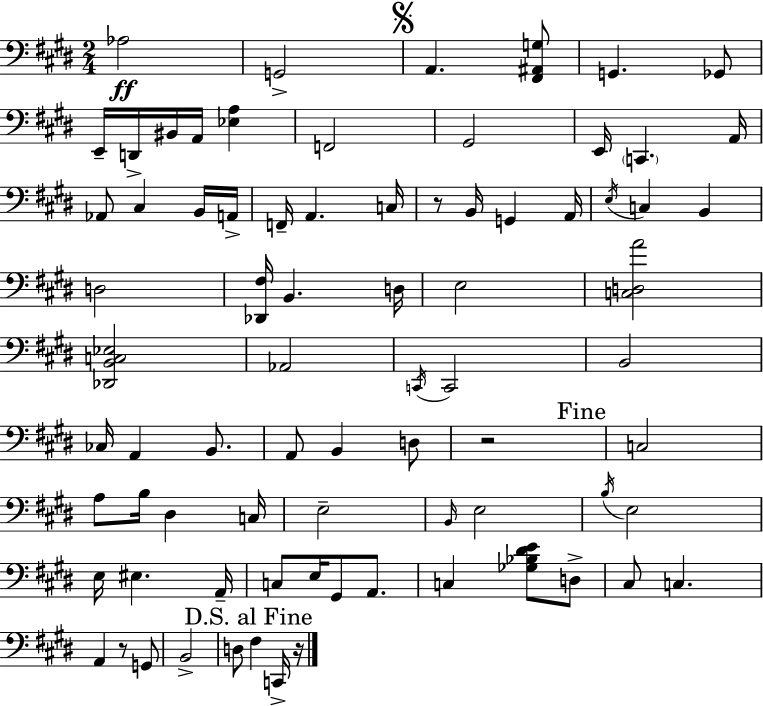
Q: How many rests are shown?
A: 4